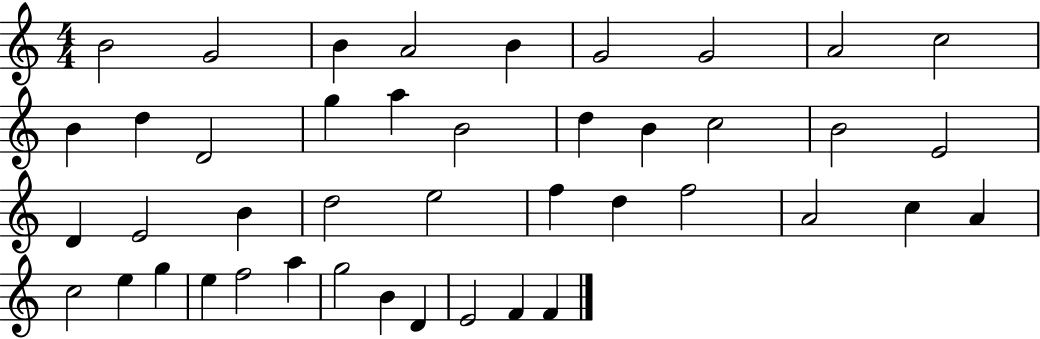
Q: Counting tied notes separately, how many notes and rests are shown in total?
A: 43